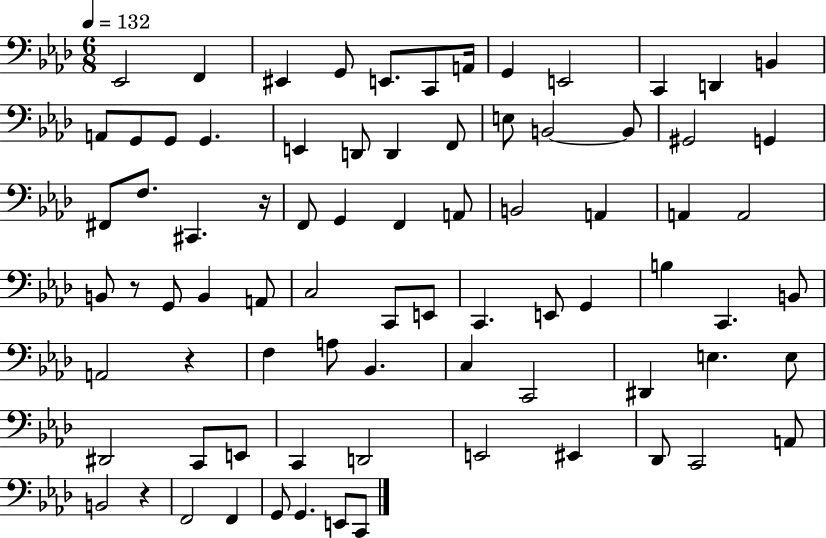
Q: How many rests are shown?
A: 4